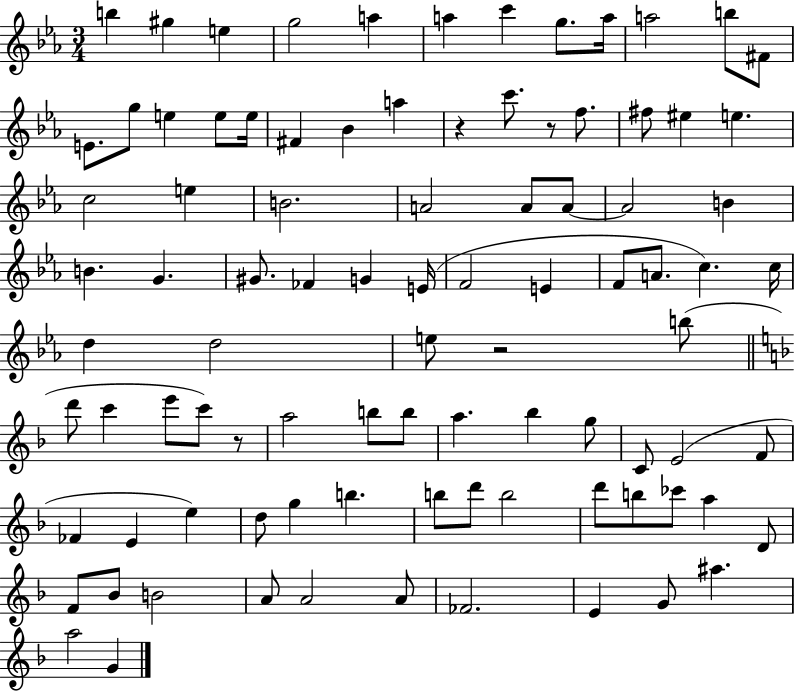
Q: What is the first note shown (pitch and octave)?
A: B5